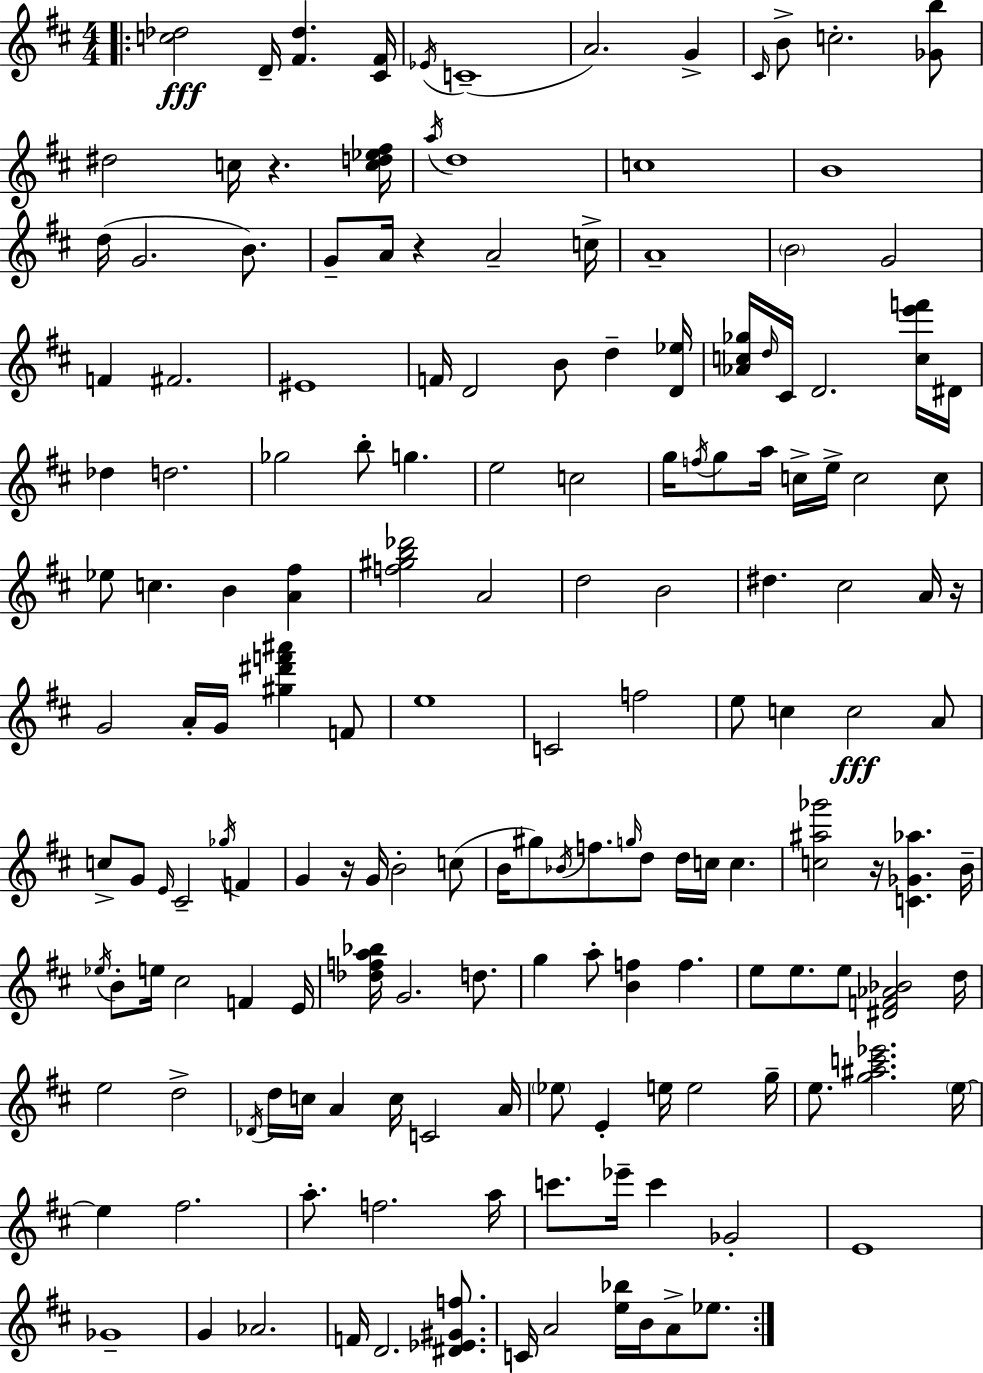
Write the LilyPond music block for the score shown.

{
  \clef treble
  \numericTimeSignature
  \time 4/4
  \key d \major
  \repeat volta 2 { \bar ".|:" <c'' des''>2\fff d'16-- <fis' des''>4. <cis' fis'>16 | \acciaccatura { ees'16 }( c'1-- | a'2.) g'4-> | \grace { cis'16 } b'8-> c''2.-. <ges' b''>8 | \break dis''2 c''16 r4. <c'' d'' ees'' fis''>16 | \acciaccatura { a''16 } d''1 | c''1 | b'1 | \break d''16( g'2. b'8.) | g'8-- a'16 r4 a'2-- c''16-> | a'1-- | \parenthesize b'2 g'2 | \break f'4 fis'2. | eis'1 | f'16 d'2 b'8 d''4-- <d' ees''>16 | <aes' c'' ges''>16 \grace { d''16 } cis'16 d'2. <c'' e''' f'''>16 dis'16 | \break des''4 d''2. | ges''2 b''8-. g''4. | e''2 c''2 | g''16 \acciaccatura { f''16 } g''8 a''16 c''16-> e''16-> c''2 c''8 | \break ees''8 c''4. b'4 <a' fis''>4 | <f'' gis'' b'' des'''>2 a'2 | d''2 b'2 | dis''4. cis''2 a'16 r16 | \break g'2 a'16-. g'16 <gis'' dis''' f''' ais'''>4 f'8 | e''1 | c'2 f''2 | e''8 c''4 c''2\fff a'8 | \break c''8-> g'8 \grace { e'16 } cis'2-- \acciaccatura { ges''16 } f'4 | g'4 r16 g'16 b'2-. c''8( | b'16 gis''8) \acciaccatura { bes'16 } f''8. \grace { g''16 } d''8 d''16 c''16 c''4. | <c'' ais'' ges'''>2 r16 <c' ges' aes''>4. b'16-- | \break \acciaccatura { ees''16 } b'8-. e''16 cis''2 f'4 e'16 | <des'' f'' a'' bes''>16 g'2. d''8. | g''4 a''8-. <b' f''>4 f''4. | e''8 e''8. e''8 <dis' f' aes' bes'>2 d''16 | \break e''2 d''2-> | \acciaccatura { des'16 } d''16 c''16 a'4 c''16 c'2 a'16 | \parenthesize ees''8 e'4-. e''16 e''2 g''16-- | e''8. <g'' ais'' c''' ees'''>2. \parenthesize e''16~ | \break e''4 fis''2. | a''8.-. f''2. a''16 | c'''8. ees'''16-- c'''4 ges'2-. | e'1 | \break ges'1-- | g'4 aes'2. | f'16 d'2. <dis' ees' gis' f''>8. | c'16 a'2 <e'' bes''>16 b'16 a'8-> ees''8. | \break }
}